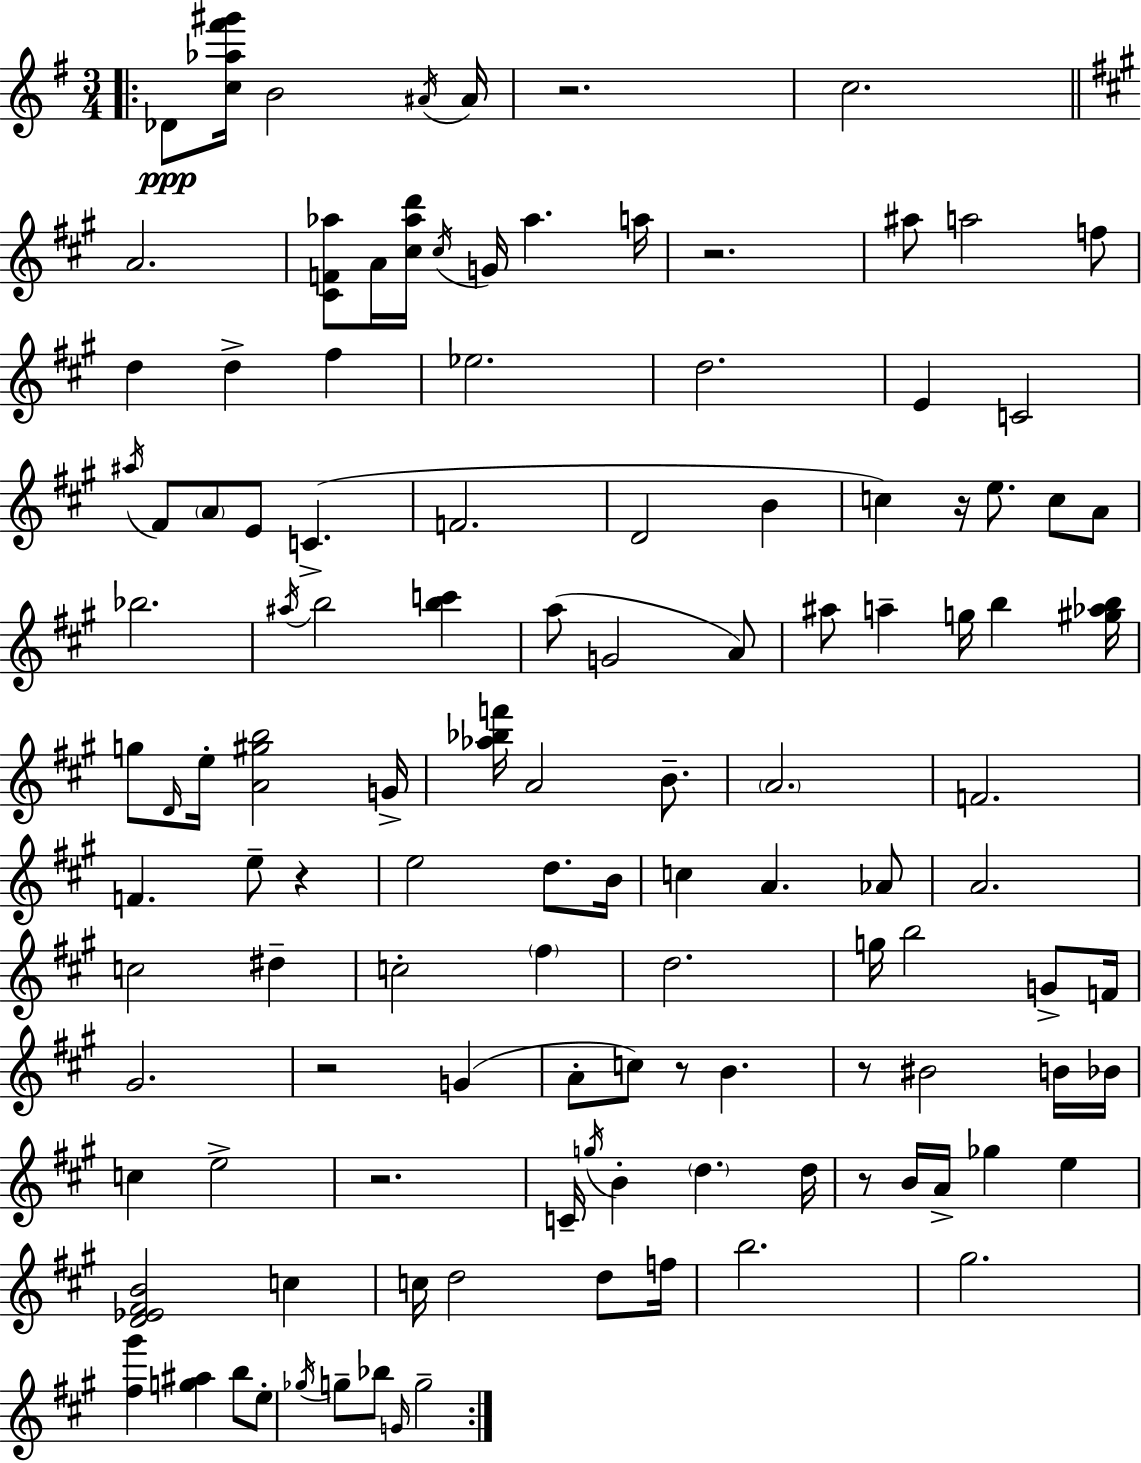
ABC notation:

X:1
T:
M:3/4
L:1/8
K:Em
|: !ppp!_D [c_af'^g']/2 B4 {/^A/2} ^A/2 | z6 | c6 ||
K:A
A6 | [C=F_a] =A/2 [c_ad']/2 {/c/2} =G/2 _a3 =a/2 | z6 | ^a =a4 =f |
d2 !accent!d2 f2 | _e6 | d6 | E2 =C4 |
{/^a/2} F =A E (!accent!=C3 | =F6 | D4 B2 | =c2) z/2 e3/2 =c A |
_b6 | {/^a/2} b4 [b=c']2 | (a =G4 A) | ^a !tenuto!=a2 =g/2 b2 [^g_ab]/2 |
=g {D/2} .e/2 [A^gb]4 !accent!=G/2 | [_a_b=f']/2 =A4 !tenuto!=B3/2 | A6 | =F6 |
=F3 !tenuto!e z2 | e4 d3/2 B/2 | =c2 A3 _A | A6 |
=c4 !tenuto!^d2 | .=c4 f2 | d6 | =g/2 b4 !accent!=G =F/2 |
G6 | z4 (=G2 | .A =c) z B3 | z ^B4 =B/2 _B/2 |
=c2 !accent!e4 | z6 | !tenuto!=C/2 {/=g/2} .B2 d3 d/2 | z B/2 !accent!A/2 _g2 e2 |
[D_EFB]4 =c2 | =c/2 d4 d =f/2 | b6 | g6 |
[fg']2 [=g^a]2 b .e | {/_g/2} !tenuto!=g _b {=G/2} !tenuto!=g4 :|